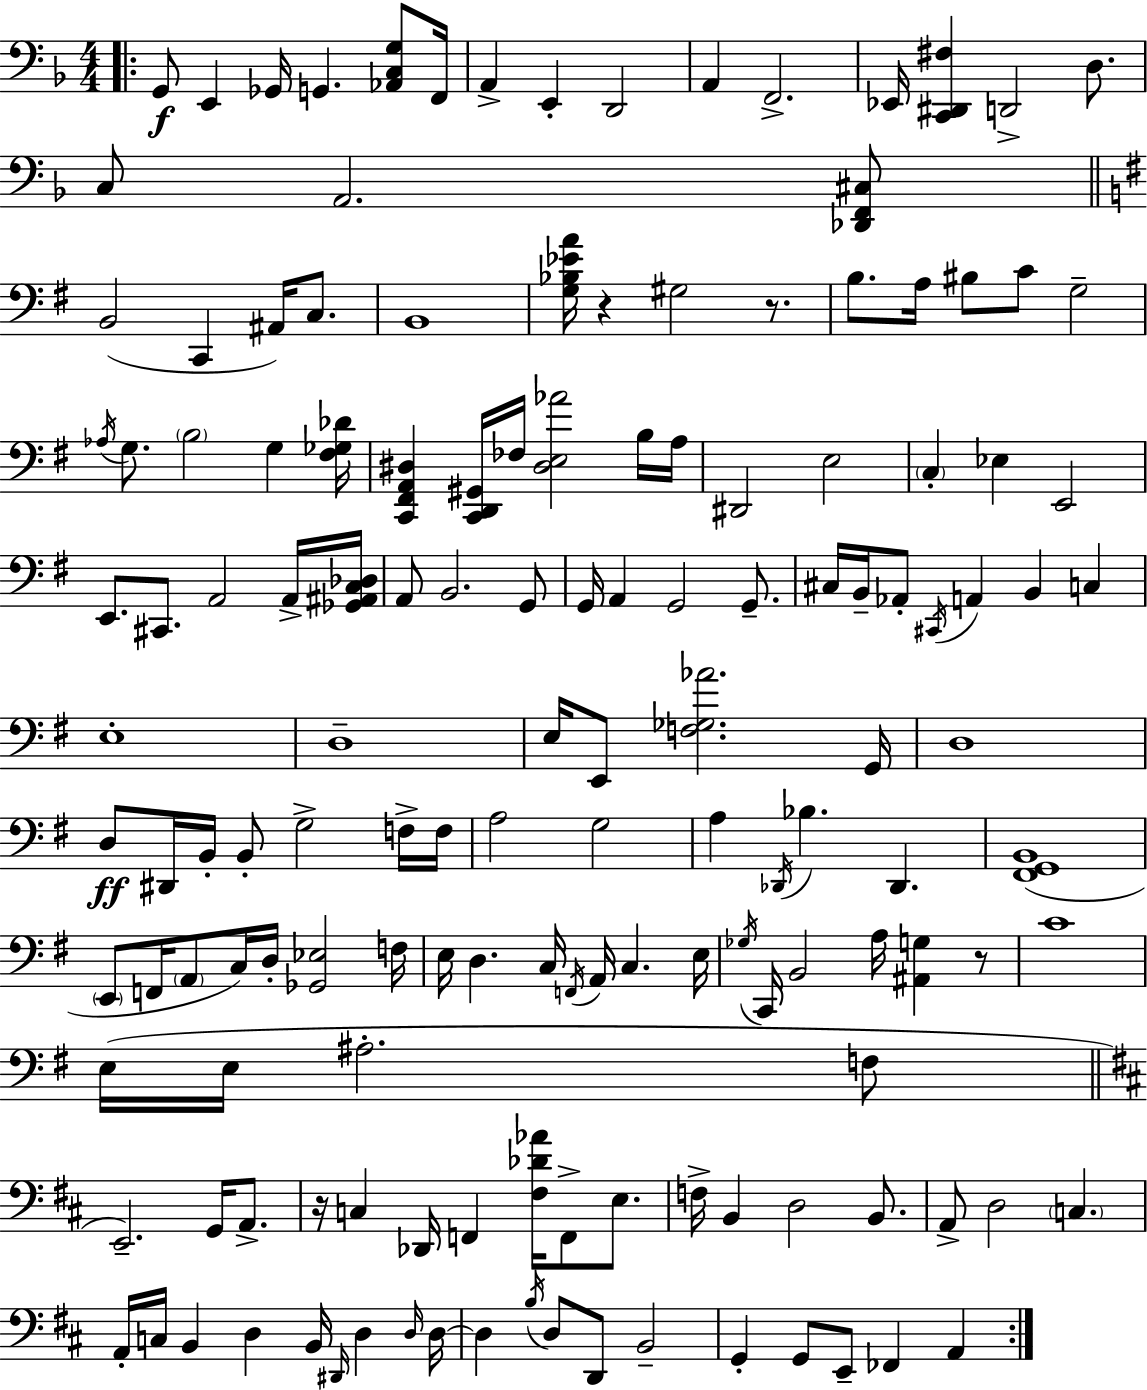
X:1
T:
M:4/4
L:1/8
K:Dm clef=bass
|: !f!G,, E,,2 _G,,/2 =G,,3 [_A,,C,=G,] F,,/2 | !accent!A,,2 .E,,2 D,,4 | A,,2 !accent!F,,6 | _E,,/2 [C,,^D,,^F,]2 !accent!=D,,4 =D,3/2 |
C, A,,6 [_D,,F,,^C,] ||
K:G clef=bass
(B,,4 C,,2 ^A,,/2) C,3/2 | B,,8 | [G,_B,_EA]/2 z2 ^G,4 z3/2 | B,3/2 A,/2 ^B, C !tenuto!G,4 |
{/_A,/2} G,3/2 B,4 G,2 [F,_G,_D]/2 | [C,,F,,A,,^D,]2 [C,,=D,,^G,,]/2 _F,/2 [^D,E,_A]4 B,/2 =A,/2 | ^D,,4 E,4 | .C,2 _E,2 =E,,4 |
E,,3/2 ^C,,3/2 A,,4 !accent!A,,/2 [_G,,^A,,=C,_D,]/2 | A,, B,,6 G,, | G,,/2 A,,2 G,,4 !tenuto!G,,3/2 | ^C,/2 !tenuto!B,,/2 ._A,, {/^C,,/2} =A,,2 B,,2 =C,2 |
.E,8 | !tenuto!D,8 | E,/2 E,, [=F,_G,_A]6 =G,,/2 | D,8 |
!ff!D, ^D,,/2 .B,,/2 .B,, !accent!G,4 !accent!=F,/2 =F,/2 | A,4 G,4 | A,2 {/_D,,/2} _B,3 _D,,3 | ([F,,G,,B,,]8 |
E,, =F,,/2 A,, C,/2) .D,/2 [_G,,_E,]4 =F,/2 | E,/2 D,3 C,/2 {/=F,,/2} A,,/2 C,3 E,/2 | {/_G,/2} C,,/2 B,,4 A,/2 [^A,,=G,]2 z | C8 |
(E,/2 E,/2 .^A,6 =F, ||
K:D clef=bass
!tenuto!E,,6) G,,/2 !accent!A,,3/2 | z/2 =C,2 _D,,/2 =F,,2 [^F,_D_A]/2 !accent!=F,, E,3/2 | !accent!=F,/2 B,,2 D,4 B,,3/2 | !accent!A,, D,4 =C,3 |
.A,,/2 =C,/2 B,,2 D,2 B,,/2 {^D,,/2} =D,2 {=D,/2} =D,/2- | D,2 {/B,/2} D, D,, !tenuto!B,,4 | .G,,2 G,, !tenuto!E,, _F,,2 A,,2 :|